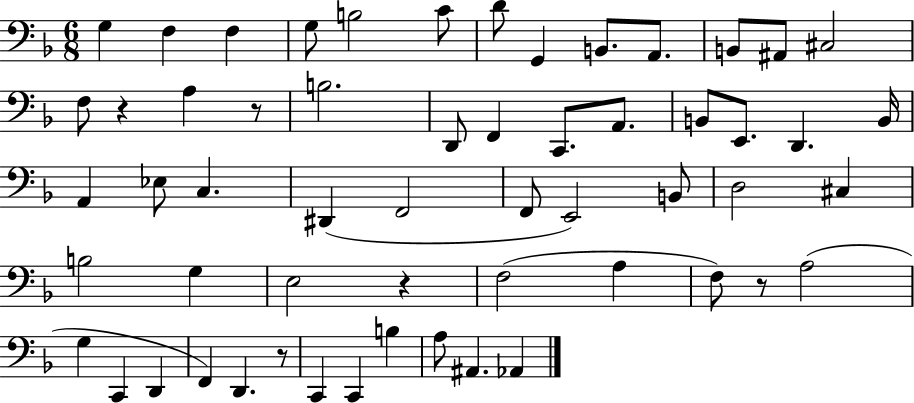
X:1
T:
M:6/8
L:1/8
K:F clef=bass
G,2 F,2 F,2 | G, =B,4 C | D G,,2 =B,,3/2 A,,3/2 | =B,, ^A,, ^C,4 |
F, z2 A,2 z | =B,6 | D,, F,,2 C,,3/2 A,,3/2 | =B,, E,,3/2 D,,3 =B,,/2 |
A,,2 _E, C,3 | (^D,,2 F,,4 | F,, E,,4) =B,, | D,4 ^C,2 |
=B,4 G,2 | E,4 z2 | (F,4 A,2 | F,) z (A,4 |
G,2 C,,2 D,,2 | F,,2) D,,3 z | C,,2 C,,2 =B,2 | A, ^A,,3 _A,,2 |]